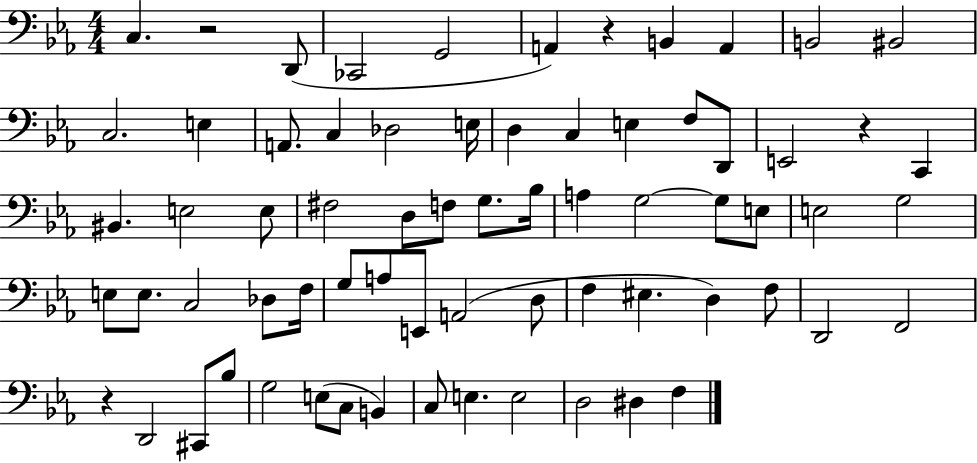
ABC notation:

X:1
T:
M:4/4
L:1/8
K:Eb clef=bass
C,3 z4 (D,, | _C,,4 G,,4 | =A,,2) z2 =B,,2 =A,,2 | =B,,4 ^B,,4 |
C,6 =E,2 | =A,,3/2 C,2 _D,4 =E,/2 | D,2 C,2 =E,2 F, D,, | =E,,4 z2 C,,2 |
^B,,3 =E,4 =E, | ^F,4 D, =F, G,3/2 B,/2 | =A,2 G,4- G, =E, | =E,4 G,4 |
=E, =E,3/2 C,4 _D, F,/2 | G, =A, =E,, (=A,,4 D, | F,2 ^E,3 D,2) F, | D,,4 F,,4 |
z2 D,,4 ^C,, B, | G,4 (=E, C, =B,,2) | C, =E,3 =E,4 | D,4 ^D,2 F,2 |]